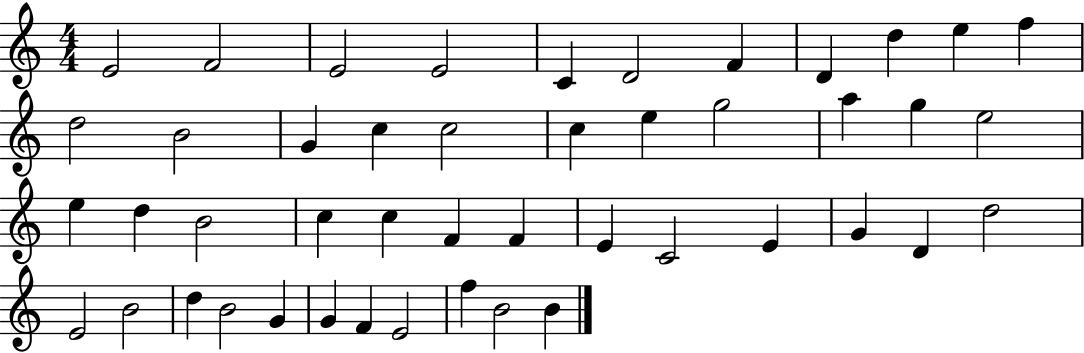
E4/h F4/h E4/h E4/h C4/q D4/h F4/q D4/q D5/q E5/q F5/q D5/h B4/h G4/q C5/q C5/h C5/q E5/q G5/h A5/q G5/q E5/h E5/q D5/q B4/h C5/q C5/q F4/q F4/q E4/q C4/h E4/q G4/q D4/q D5/h E4/h B4/h D5/q B4/h G4/q G4/q F4/q E4/h F5/q B4/h B4/q